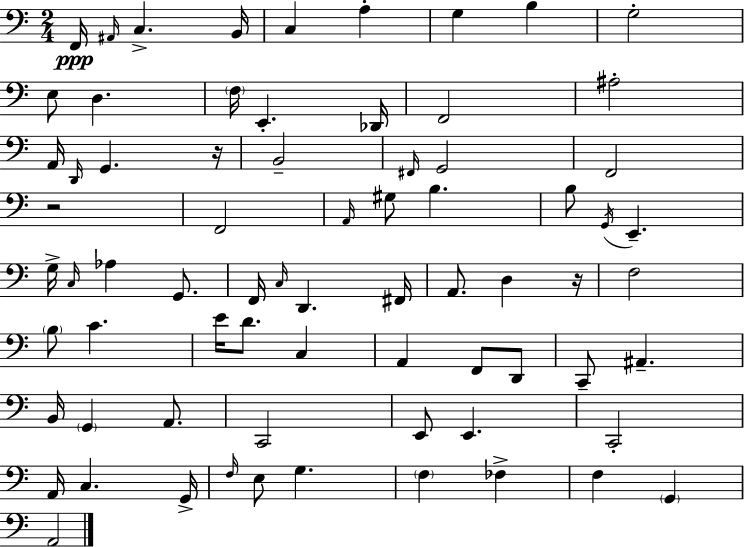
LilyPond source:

{
  \clef bass
  \numericTimeSignature
  \time 2/4
  \key a \minor
  f,16\ppp \grace { ais,16 } c4.-> b,16 | c4 a4-. | g4 b4 | g2-. | \break e8 d4. | \parenthesize f16 e,4.-. des,16 | f,2 | ais2-. | \break a,16 \grace { d,16 } g,4. r16 | b,2-- | \grace { fis,16 } g,2 | f,2 | \break r2 | f,2 | \grace { a,16 } gis8 b4. | b8 \acciaccatura { g,16 } e,4.-- | \break g16-> \grace { c16 } aes4 g,8. | f,16 \grace { c16 } d,4. fis,16 | a,8. d4 r16 | f2 | \break \parenthesize b8 c'4. | e'16 d'8. c4 | a,4 f,8 d,8 | c,8-- ais,4.-- | \break b,16 \parenthesize g,4 a,8. | c,2 | e,8 e,4. | c,2-. | \break a,16 c4. g,16-> | \grace { f16 } e8 g4. | \parenthesize f4 fes4-> | f4 \parenthesize g,4 | \break a,2 | \bar "|."
}